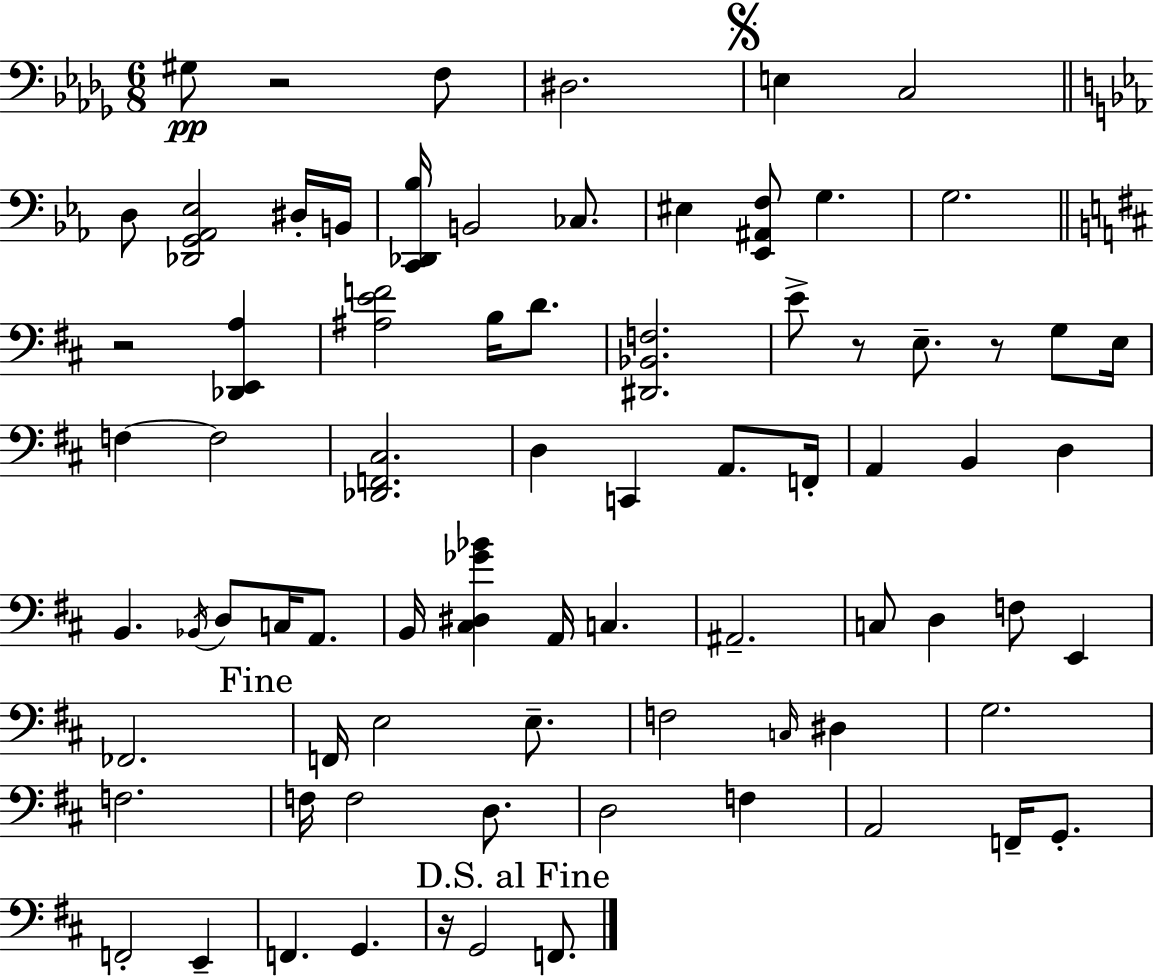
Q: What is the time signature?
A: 6/8